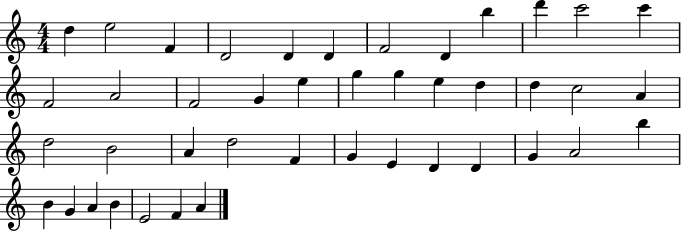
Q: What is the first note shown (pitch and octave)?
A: D5